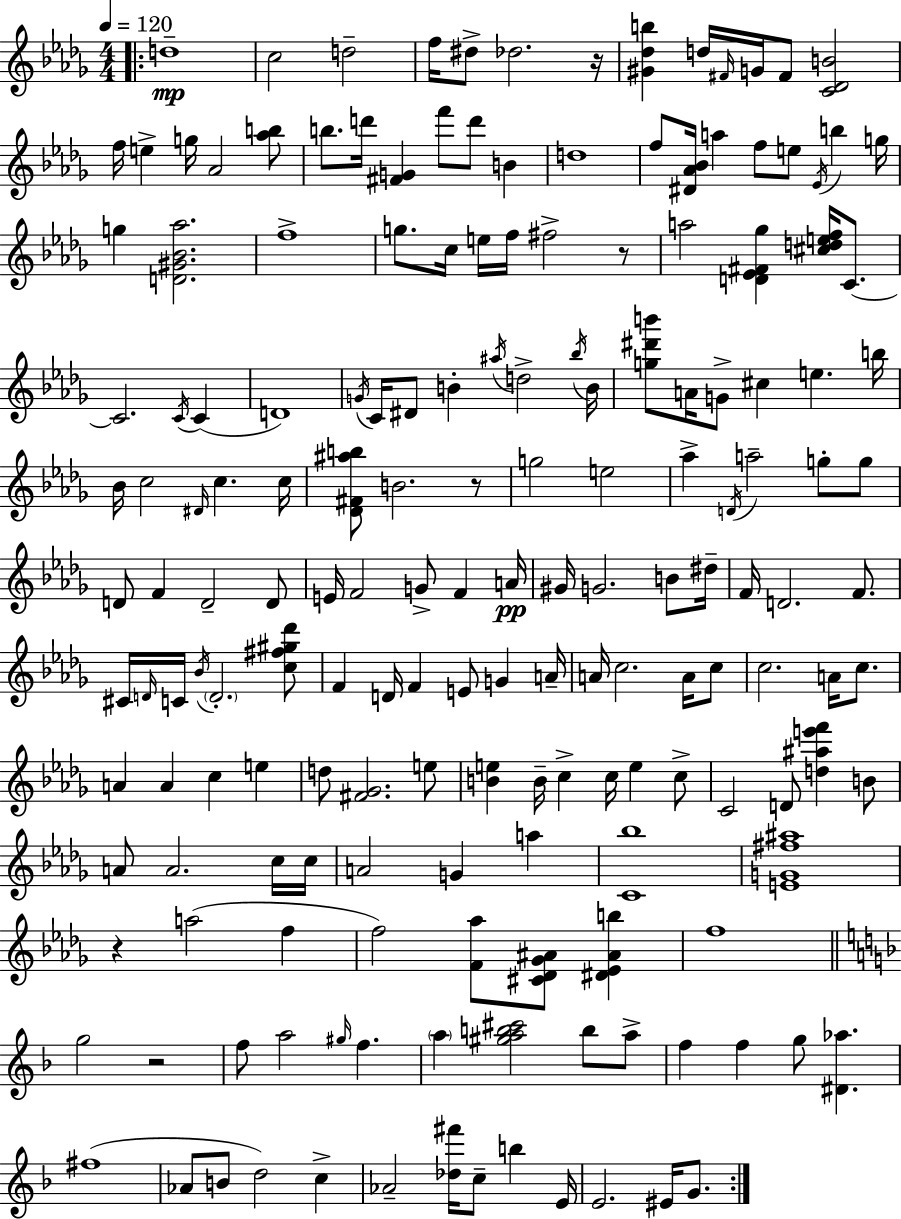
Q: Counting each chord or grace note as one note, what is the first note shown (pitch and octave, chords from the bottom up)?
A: D5